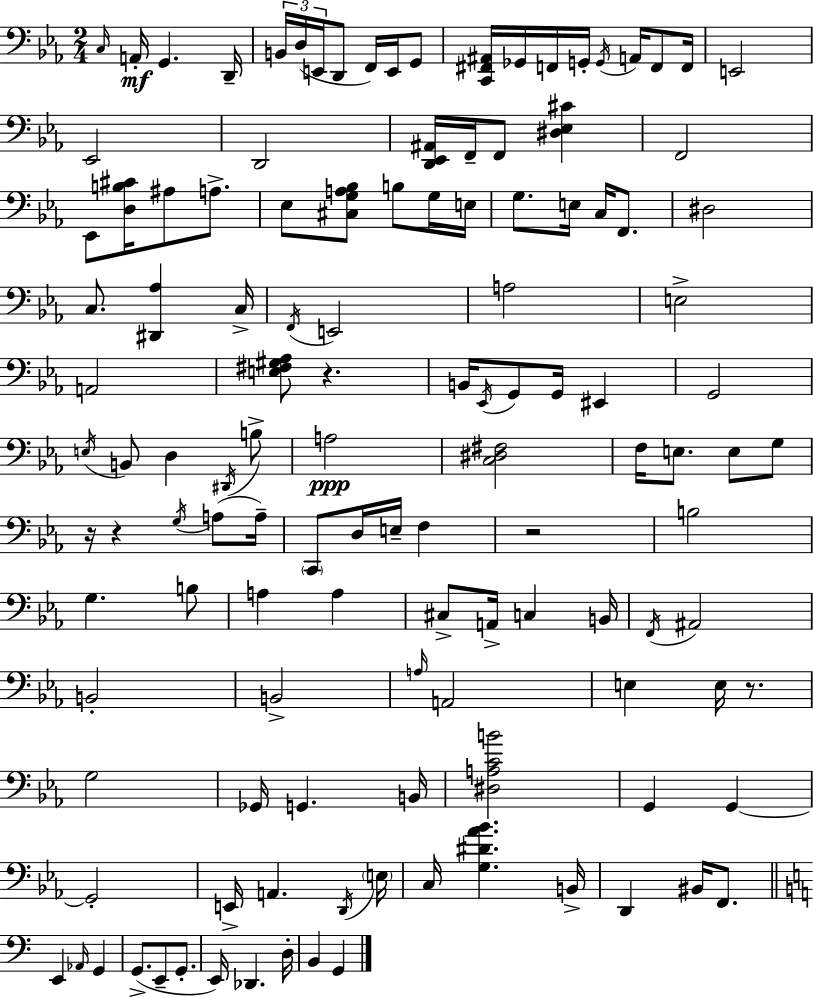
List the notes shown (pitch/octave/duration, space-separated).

{C3/s} A2/s G2/q. D2/s 3(B2/s D3/s E2/s) D2/e F2/s E2/s G2/e [C2,F#2,A#2]/s Gb2/s F2/s G2/s {G2/s} A2/s F2/e F2/s E2/h Eb2/h D2/h [D2,Eb2,A#2]/s F2/s F2/e [D#3,Eb3,C#4]/q F2/h Eb2/e [D3,B3,C#4]/s A#3/e A3/e. Eb3/e [C#3,G3,A3,Bb3]/e B3/e G3/s E3/s G3/e. E3/s C3/s F2/e. D#3/h C3/e. [D#2,Ab3]/q C3/s {F2/s} E2/h A3/h E3/h A2/h [E3,F#3,G#3,Ab3]/e R/q. B2/s {Eb2/s} G2/e G2/s E#2/q G2/h {E3/s} B2/e D3/q {D#2/s} B3/e A3/h [C3,D#3,F#3]/h F3/s E3/e. E3/e G3/e R/s R/q {G3/s} A3/e A3/s C2/e D3/s E3/s F3/q R/h B3/h G3/q. B3/e A3/q A3/q C#3/e A2/s C3/q B2/s {F2/s} A#2/h B2/h B2/h {A3/s} A2/h E3/q E3/s R/e. G3/h Gb2/s G2/q. B2/s [D#3,A3,C4,B4]/h G2/q G2/q G2/h E2/s A2/q. {D2/s} E3/s C3/s [G3,D#4,Ab4,Bb4]/q. B2/s D2/q B#2/s F2/e. E2/q {Ab2/s} G2/q G2/e. E2/e G2/e. E2/s Db2/q. D3/s B2/q G2/q